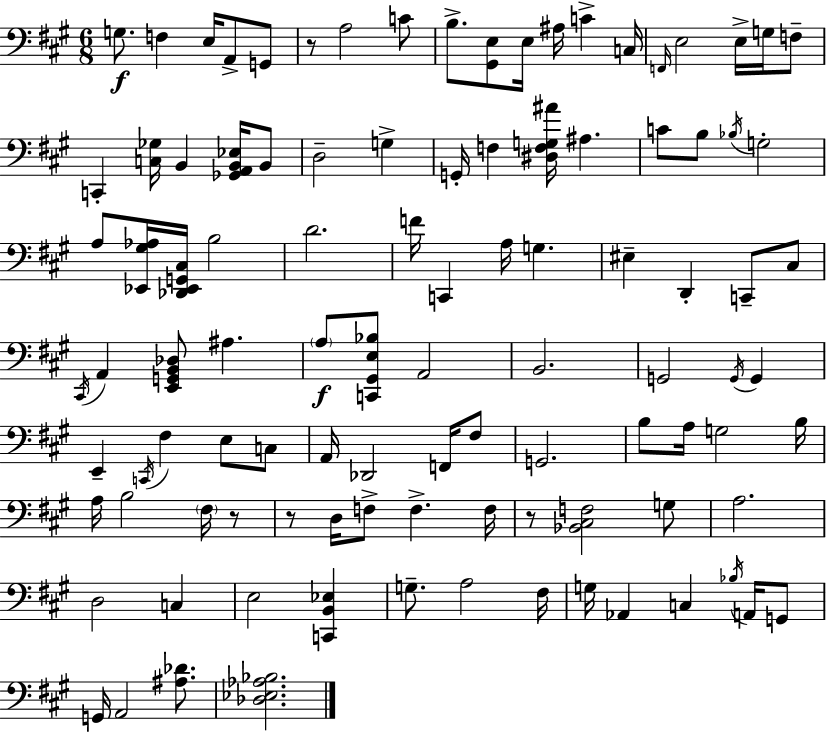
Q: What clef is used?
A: bass